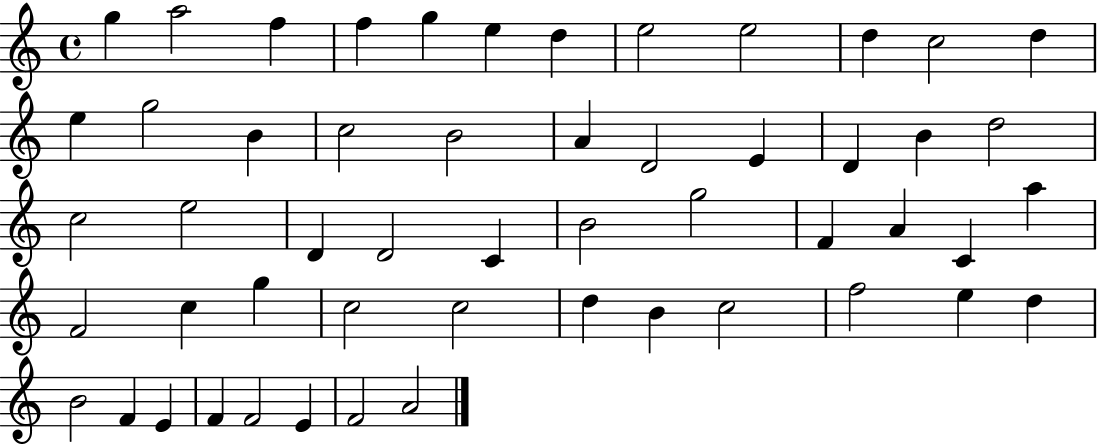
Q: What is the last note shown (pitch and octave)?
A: A4